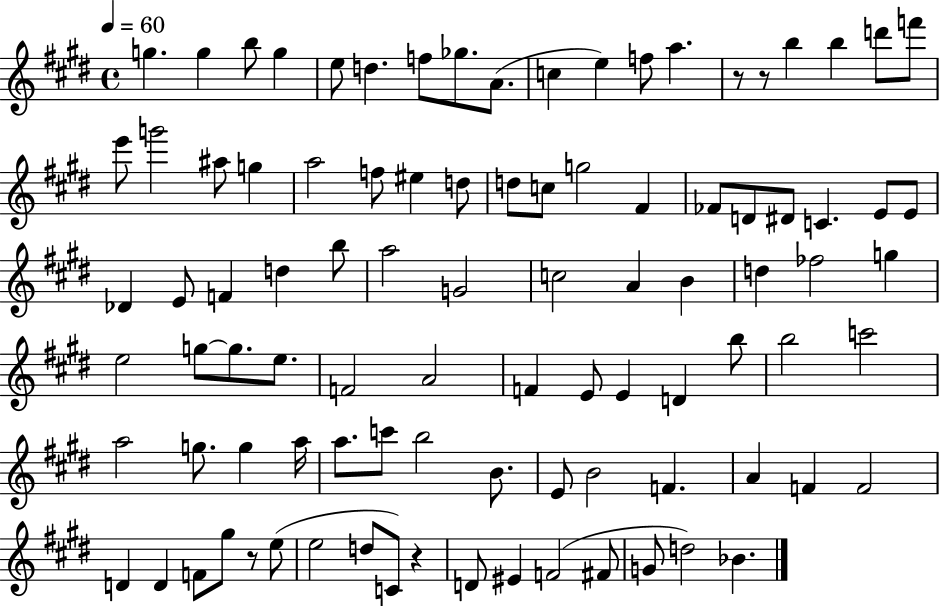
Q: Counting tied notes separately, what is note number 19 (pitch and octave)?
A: G6